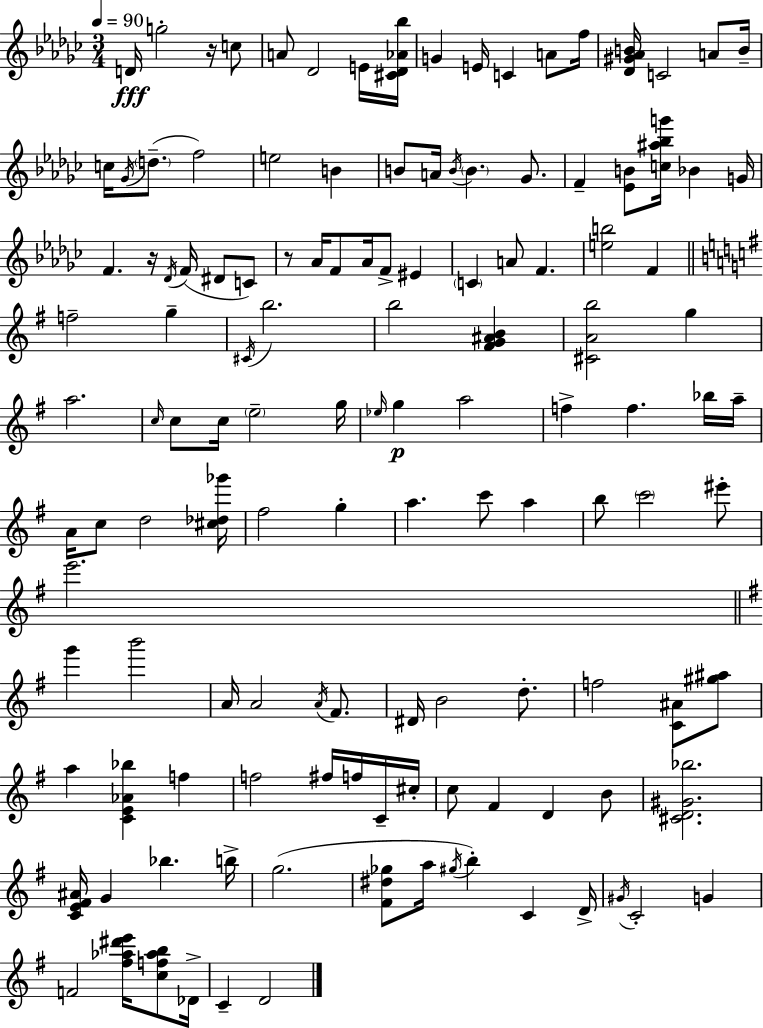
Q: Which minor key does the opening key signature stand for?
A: Eb minor